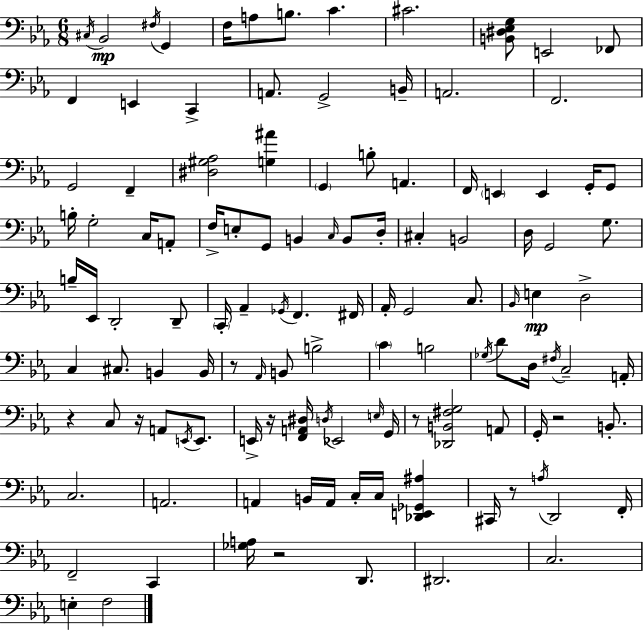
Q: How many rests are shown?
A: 8